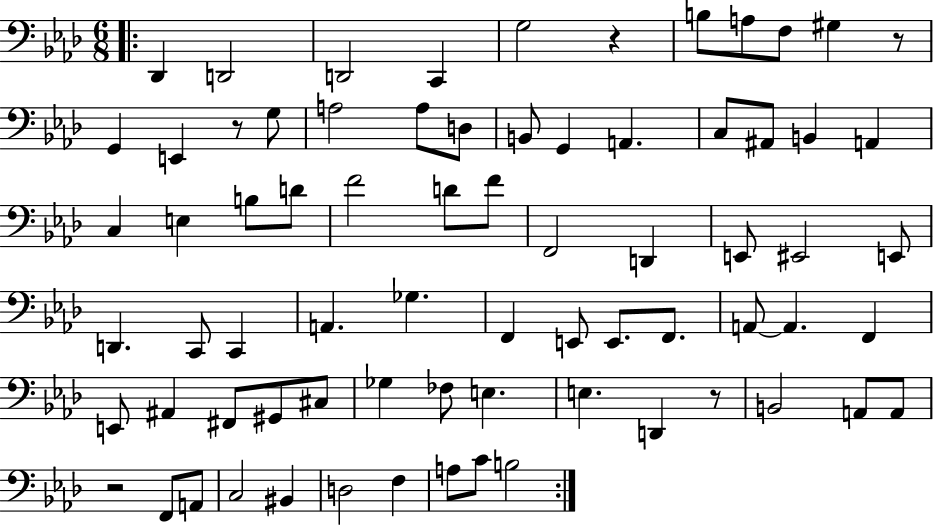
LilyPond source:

{
  \clef bass
  \numericTimeSignature
  \time 6/8
  \key aes \major
  \repeat volta 2 { \bar ".|:" des,4 d,2 | d,2 c,4 | g2 r4 | b8 a8 f8 gis4 r8 | \break g,4 e,4 r8 g8 | a2 a8 d8 | b,8 g,4 a,4. | c8 ais,8 b,4 a,4 | \break c4 e4 b8 d'8 | f'2 d'8 f'8 | f,2 d,4 | e,8 eis,2 e,8 | \break d,4. c,8 c,4 | a,4. ges4. | f,4 e,8 e,8. f,8. | a,8~ a,4. f,4 | \break e,8 ais,4 fis,8 gis,8 cis8 | ges4 fes8 e4. | e4. d,4 r8 | b,2 a,8 a,8 | \break r2 f,8 a,8 | c2 bis,4 | d2 f4 | a8 c'8 b2 | \break }
}